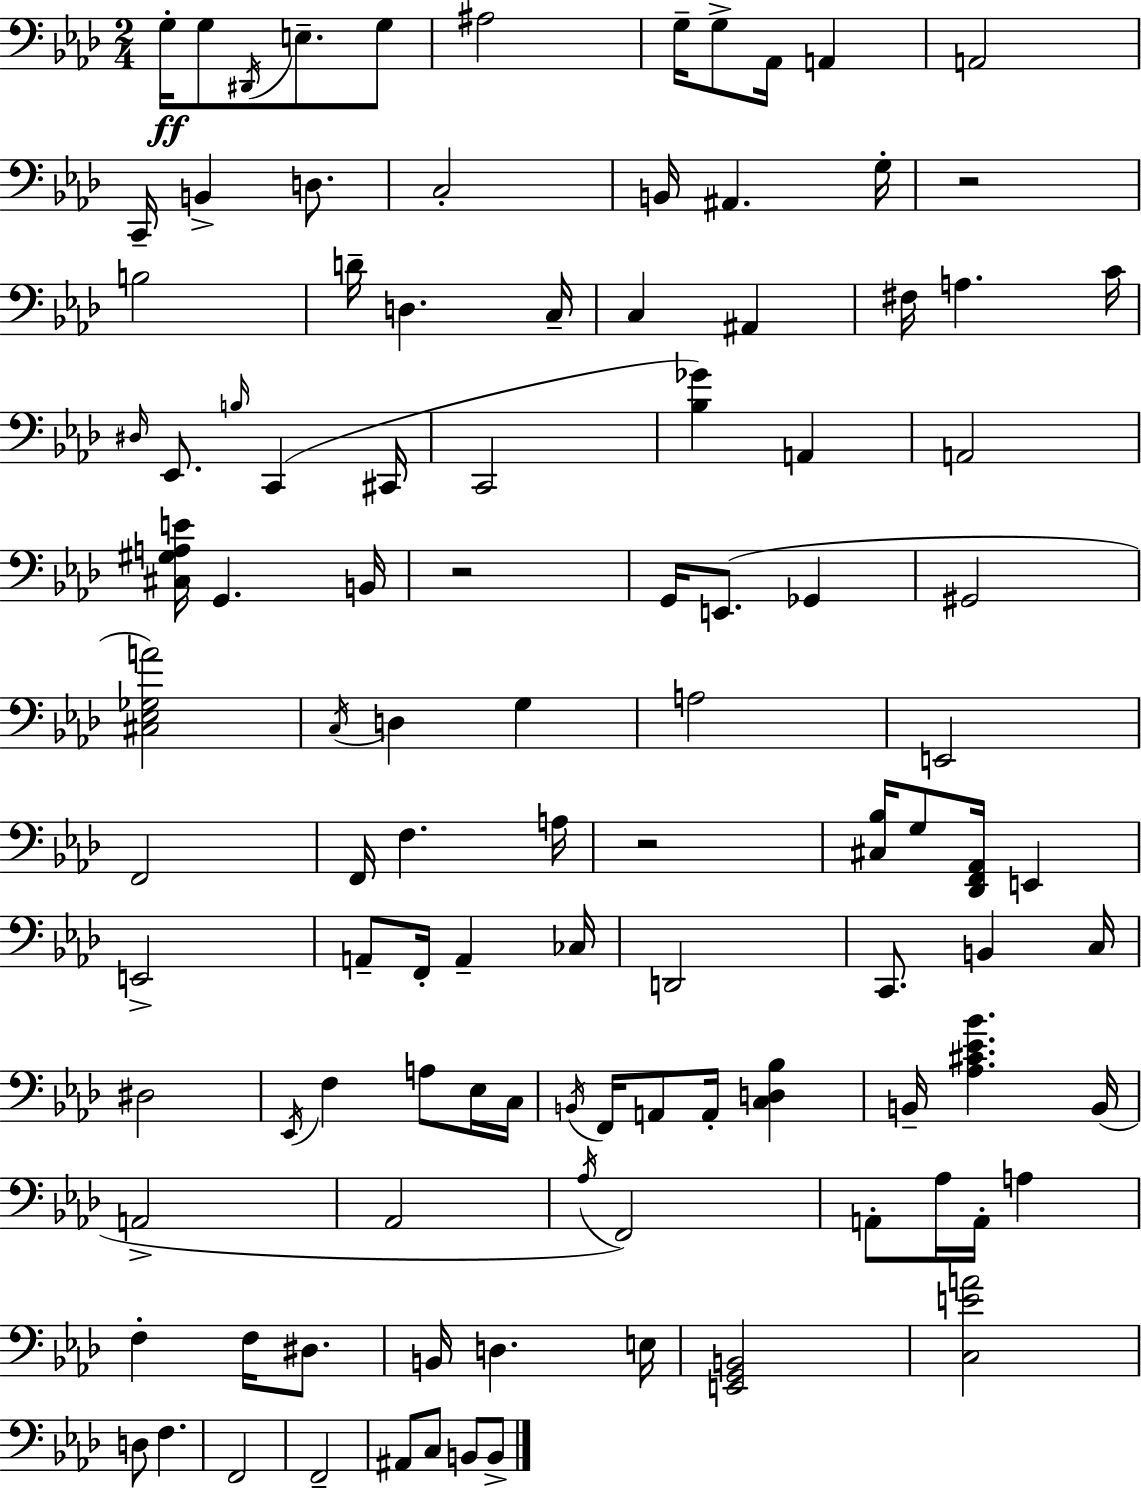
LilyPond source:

{
  \clef bass
  \numericTimeSignature
  \time 2/4
  \key aes \major
  g16-.\ff g8 \acciaccatura { dis,16 } e8.-- g8 | ais2 | g16-- g8-> aes,16 a,4 | a,2 | \break c,16-- b,4-> d8. | c2-. | b,16 ais,4. g16-. | r2 | \break b2 | d'16-- d4. c16-- | c4 ais,4 | fis16 a4. c'16 | \break \grace { dis16 } ees,8. \grace { b16 }( c,4 cis,16 | c,2 | <bes ges'>4) a,4 | a,2 | \break <cis gis a e'>16 g,4. b,16 | r2 | g,16 e,8.( ges,4 | gis,2 | \break <cis ees ges a'>2) | \acciaccatura { c16 } d4 g4 | a2 | e,2 | \break f,2 | f,16 f4. a16 | r2 | <cis bes>16 g8 <des, f, aes,>16 e,4 | \break e,2-> | a,8-- f,16-. a,4-- ces16 | d,2 | c,8. b,4 c16 | \break dis2 | \acciaccatura { ees,16 } f4 a8 ees16 c16 | \acciaccatura { b,16 } f,16 a,8 a,16-. <c d bes>4 | b,16-- <aes cis' ees' bes'>4. b,16( | \break a,2-> | aes,2 | \acciaccatura { aes16 }) f,2 | a,8-. aes16 a,16-. a4 | \break f4-. f16 dis8. | b,16 d4. e16 | <e, g, b,>2 | <c e' a'>2 | \break d8 f4. | f,2 | f,2-- | ais,8 c8 b,8 b,8-> | \break \bar "|."
}